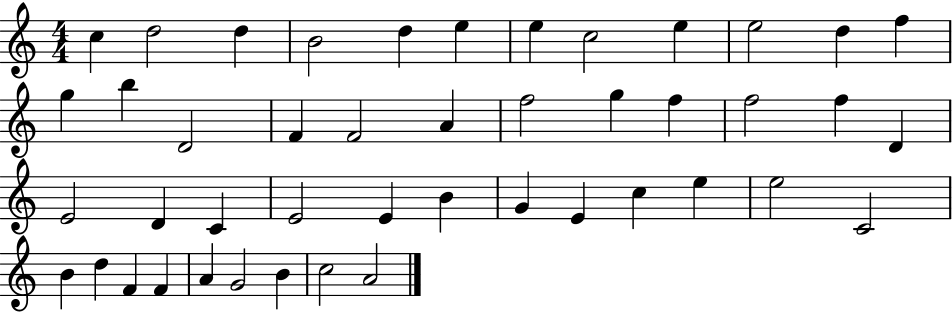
{
  \clef treble
  \numericTimeSignature
  \time 4/4
  \key c \major
  c''4 d''2 d''4 | b'2 d''4 e''4 | e''4 c''2 e''4 | e''2 d''4 f''4 | \break g''4 b''4 d'2 | f'4 f'2 a'4 | f''2 g''4 f''4 | f''2 f''4 d'4 | \break e'2 d'4 c'4 | e'2 e'4 b'4 | g'4 e'4 c''4 e''4 | e''2 c'2 | \break b'4 d''4 f'4 f'4 | a'4 g'2 b'4 | c''2 a'2 | \bar "|."
}